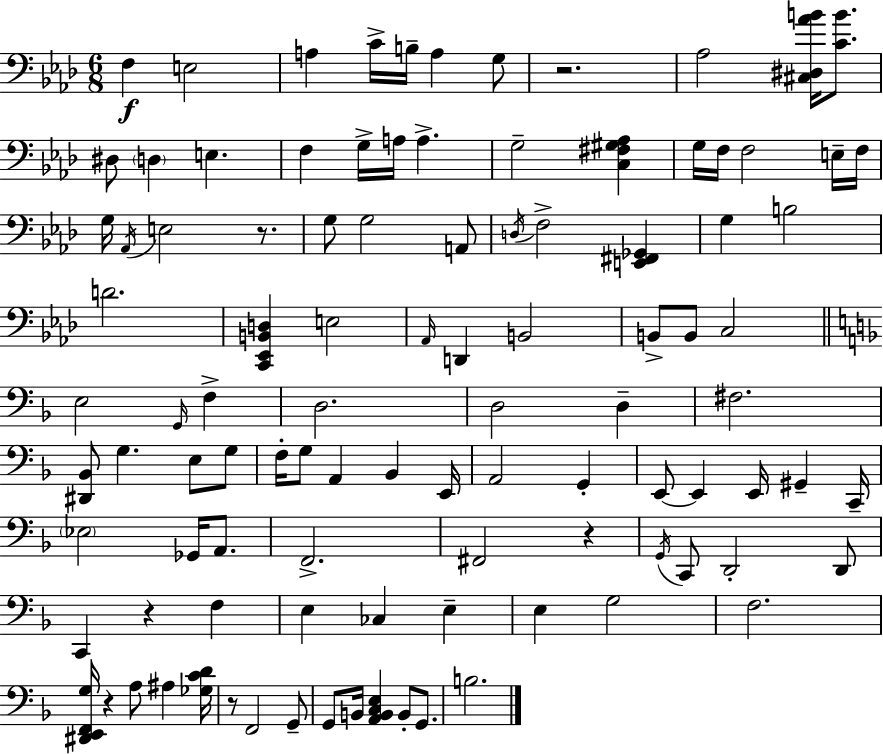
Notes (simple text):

F3/q E3/h A3/q C4/s B3/s A3/q G3/e R/h. Ab3/h [C#3,D#3,Ab4,B4]/s [C4,B4]/e. D#3/e D3/q E3/q. F3/q G3/s A3/s A3/q. G3/h [C3,F#3,G#3,Ab3]/q G3/s F3/s F3/h E3/s F3/s G3/s {Ab2/s} E3/h R/e. G3/e G3/h A2/e {D3/s} F3/h [E2,F#2,Gb2]/q G3/q B3/h D4/h. [C2,Eb2,B2,D3]/q E3/h {Ab2/s} D2/q B2/h B2/e B2/e C3/h E3/h {G2/s} F3/q D3/h. D3/h D3/q F#3/h. [D#2,Bb2]/e G3/q. E3/e G3/e F3/s G3/e A2/q Bb2/q E2/s A2/h G2/q E2/e E2/q E2/s G#2/q C2/s Eb3/h Gb2/s A2/e. F2/h. F#2/h R/q {G2/s} C2/e D2/h D2/e C2/q R/q F3/q E3/q Cb3/q E3/q E3/q G3/h F3/h. [D#2,E2,F2,G3]/s R/q A3/e A#3/q [Gb3,C4,D4]/s R/e F2/h G2/e G2/e B2/s [A2,B2,C3,E3]/q B2/e G2/e. B3/h.